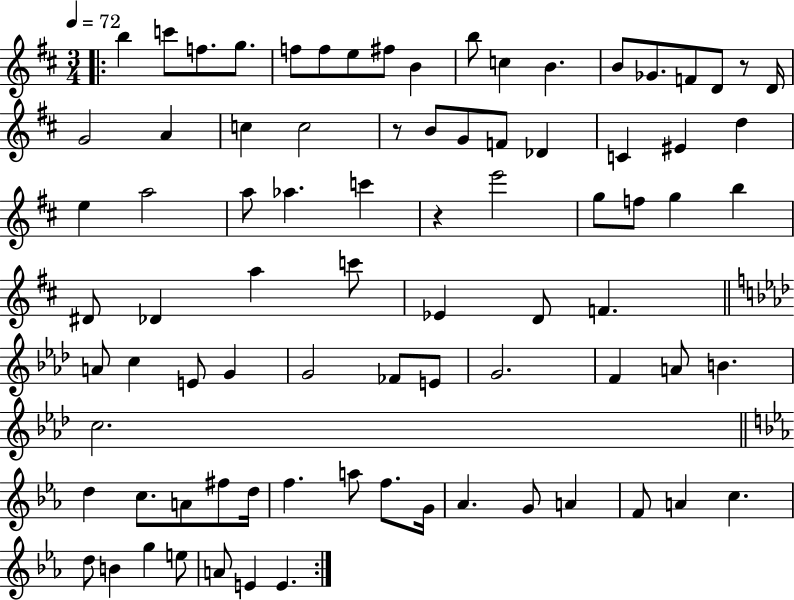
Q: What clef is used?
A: treble